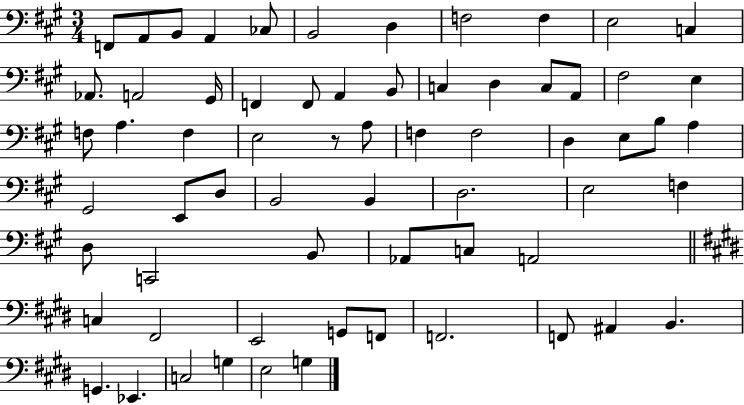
F2/e A2/e B2/e A2/q Cb3/e B2/h D3/q F3/h F3/q E3/h C3/q Ab2/e. A2/h G#2/s F2/q F2/e A2/q B2/e C3/q D3/q C3/e A2/e F#3/h E3/q F3/e A3/q. F3/q E3/h R/e A3/e F3/q F3/h D3/q E3/e B3/e A3/q G#2/h E2/e D3/e B2/h B2/q D3/h. E3/h F3/q D3/e C2/h B2/e Ab2/e C3/e A2/h C3/q F#2/h E2/h G2/e F2/e F2/h. F2/e A#2/q B2/q. G2/q. Eb2/q. C3/h G3/q E3/h G3/q